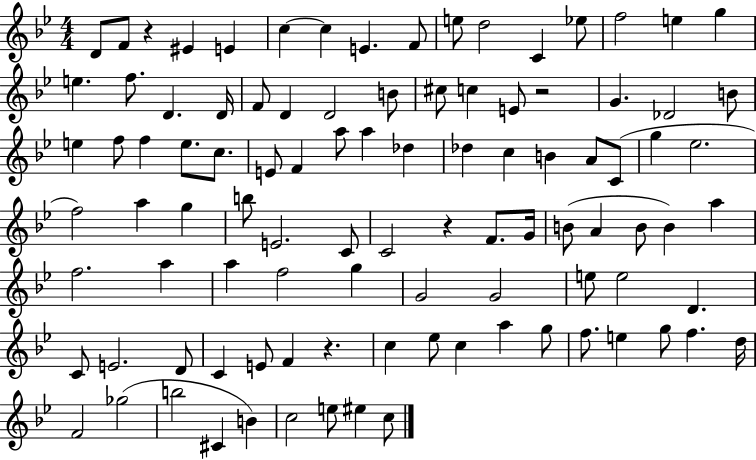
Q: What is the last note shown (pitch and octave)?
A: C5